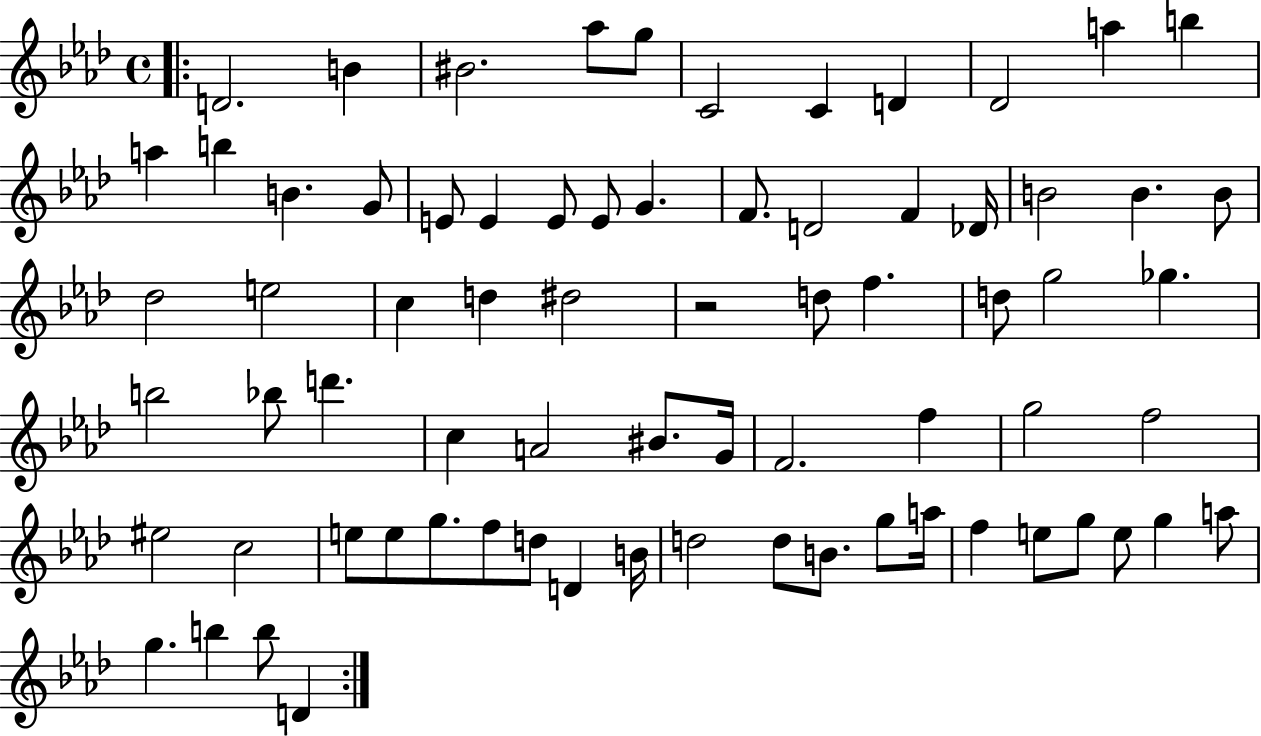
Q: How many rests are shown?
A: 1